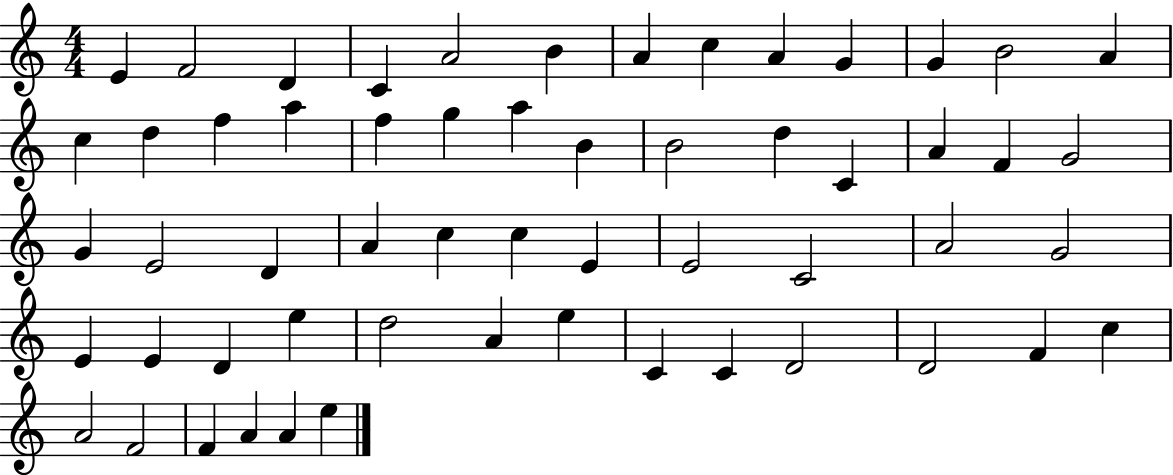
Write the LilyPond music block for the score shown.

{
  \clef treble
  \numericTimeSignature
  \time 4/4
  \key c \major
  e'4 f'2 d'4 | c'4 a'2 b'4 | a'4 c''4 a'4 g'4 | g'4 b'2 a'4 | \break c''4 d''4 f''4 a''4 | f''4 g''4 a''4 b'4 | b'2 d''4 c'4 | a'4 f'4 g'2 | \break g'4 e'2 d'4 | a'4 c''4 c''4 e'4 | e'2 c'2 | a'2 g'2 | \break e'4 e'4 d'4 e''4 | d''2 a'4 e''4 | c'4 c'4 d'2 | d'2 f'4 c''4 | \break a'2 f'2 | f'4 a'4 a'4 e''4 | \bar "|."
}